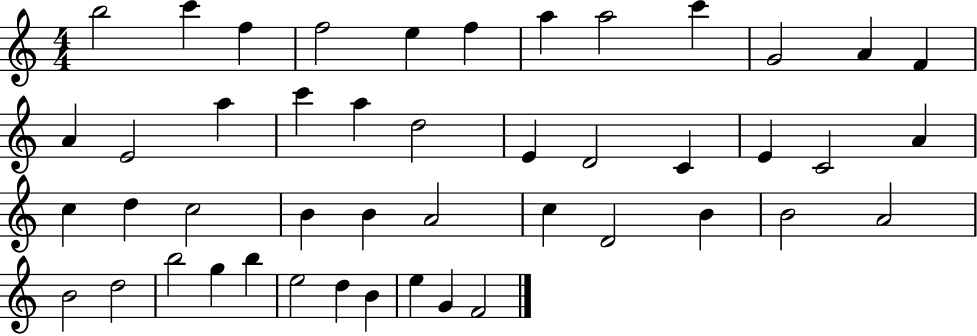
{
  \clef treble
  \numericTimeSignature
  \time 4/4
  \key c \major
  b''2 c'''4 f''4 | f''2 e''4 f''4 | a''4 a''2 c'''4 | g'2 a'4 f'4 | \break a'4 e'2 a''4 | c'''4 a''4 d''2 | e'4 d'2 c'4 | e'4 c'2 a'4 | \break c''4 d''4 c''2 | b'4 b'4 a'2 | c''4 d'2 b'4 | b'2 a'2 | \break b'2 d''2 | b''2 g''4 b''4 | e''2 d''4 b'4 | e''4 g'4 f'2 | \break \bar "|."
}